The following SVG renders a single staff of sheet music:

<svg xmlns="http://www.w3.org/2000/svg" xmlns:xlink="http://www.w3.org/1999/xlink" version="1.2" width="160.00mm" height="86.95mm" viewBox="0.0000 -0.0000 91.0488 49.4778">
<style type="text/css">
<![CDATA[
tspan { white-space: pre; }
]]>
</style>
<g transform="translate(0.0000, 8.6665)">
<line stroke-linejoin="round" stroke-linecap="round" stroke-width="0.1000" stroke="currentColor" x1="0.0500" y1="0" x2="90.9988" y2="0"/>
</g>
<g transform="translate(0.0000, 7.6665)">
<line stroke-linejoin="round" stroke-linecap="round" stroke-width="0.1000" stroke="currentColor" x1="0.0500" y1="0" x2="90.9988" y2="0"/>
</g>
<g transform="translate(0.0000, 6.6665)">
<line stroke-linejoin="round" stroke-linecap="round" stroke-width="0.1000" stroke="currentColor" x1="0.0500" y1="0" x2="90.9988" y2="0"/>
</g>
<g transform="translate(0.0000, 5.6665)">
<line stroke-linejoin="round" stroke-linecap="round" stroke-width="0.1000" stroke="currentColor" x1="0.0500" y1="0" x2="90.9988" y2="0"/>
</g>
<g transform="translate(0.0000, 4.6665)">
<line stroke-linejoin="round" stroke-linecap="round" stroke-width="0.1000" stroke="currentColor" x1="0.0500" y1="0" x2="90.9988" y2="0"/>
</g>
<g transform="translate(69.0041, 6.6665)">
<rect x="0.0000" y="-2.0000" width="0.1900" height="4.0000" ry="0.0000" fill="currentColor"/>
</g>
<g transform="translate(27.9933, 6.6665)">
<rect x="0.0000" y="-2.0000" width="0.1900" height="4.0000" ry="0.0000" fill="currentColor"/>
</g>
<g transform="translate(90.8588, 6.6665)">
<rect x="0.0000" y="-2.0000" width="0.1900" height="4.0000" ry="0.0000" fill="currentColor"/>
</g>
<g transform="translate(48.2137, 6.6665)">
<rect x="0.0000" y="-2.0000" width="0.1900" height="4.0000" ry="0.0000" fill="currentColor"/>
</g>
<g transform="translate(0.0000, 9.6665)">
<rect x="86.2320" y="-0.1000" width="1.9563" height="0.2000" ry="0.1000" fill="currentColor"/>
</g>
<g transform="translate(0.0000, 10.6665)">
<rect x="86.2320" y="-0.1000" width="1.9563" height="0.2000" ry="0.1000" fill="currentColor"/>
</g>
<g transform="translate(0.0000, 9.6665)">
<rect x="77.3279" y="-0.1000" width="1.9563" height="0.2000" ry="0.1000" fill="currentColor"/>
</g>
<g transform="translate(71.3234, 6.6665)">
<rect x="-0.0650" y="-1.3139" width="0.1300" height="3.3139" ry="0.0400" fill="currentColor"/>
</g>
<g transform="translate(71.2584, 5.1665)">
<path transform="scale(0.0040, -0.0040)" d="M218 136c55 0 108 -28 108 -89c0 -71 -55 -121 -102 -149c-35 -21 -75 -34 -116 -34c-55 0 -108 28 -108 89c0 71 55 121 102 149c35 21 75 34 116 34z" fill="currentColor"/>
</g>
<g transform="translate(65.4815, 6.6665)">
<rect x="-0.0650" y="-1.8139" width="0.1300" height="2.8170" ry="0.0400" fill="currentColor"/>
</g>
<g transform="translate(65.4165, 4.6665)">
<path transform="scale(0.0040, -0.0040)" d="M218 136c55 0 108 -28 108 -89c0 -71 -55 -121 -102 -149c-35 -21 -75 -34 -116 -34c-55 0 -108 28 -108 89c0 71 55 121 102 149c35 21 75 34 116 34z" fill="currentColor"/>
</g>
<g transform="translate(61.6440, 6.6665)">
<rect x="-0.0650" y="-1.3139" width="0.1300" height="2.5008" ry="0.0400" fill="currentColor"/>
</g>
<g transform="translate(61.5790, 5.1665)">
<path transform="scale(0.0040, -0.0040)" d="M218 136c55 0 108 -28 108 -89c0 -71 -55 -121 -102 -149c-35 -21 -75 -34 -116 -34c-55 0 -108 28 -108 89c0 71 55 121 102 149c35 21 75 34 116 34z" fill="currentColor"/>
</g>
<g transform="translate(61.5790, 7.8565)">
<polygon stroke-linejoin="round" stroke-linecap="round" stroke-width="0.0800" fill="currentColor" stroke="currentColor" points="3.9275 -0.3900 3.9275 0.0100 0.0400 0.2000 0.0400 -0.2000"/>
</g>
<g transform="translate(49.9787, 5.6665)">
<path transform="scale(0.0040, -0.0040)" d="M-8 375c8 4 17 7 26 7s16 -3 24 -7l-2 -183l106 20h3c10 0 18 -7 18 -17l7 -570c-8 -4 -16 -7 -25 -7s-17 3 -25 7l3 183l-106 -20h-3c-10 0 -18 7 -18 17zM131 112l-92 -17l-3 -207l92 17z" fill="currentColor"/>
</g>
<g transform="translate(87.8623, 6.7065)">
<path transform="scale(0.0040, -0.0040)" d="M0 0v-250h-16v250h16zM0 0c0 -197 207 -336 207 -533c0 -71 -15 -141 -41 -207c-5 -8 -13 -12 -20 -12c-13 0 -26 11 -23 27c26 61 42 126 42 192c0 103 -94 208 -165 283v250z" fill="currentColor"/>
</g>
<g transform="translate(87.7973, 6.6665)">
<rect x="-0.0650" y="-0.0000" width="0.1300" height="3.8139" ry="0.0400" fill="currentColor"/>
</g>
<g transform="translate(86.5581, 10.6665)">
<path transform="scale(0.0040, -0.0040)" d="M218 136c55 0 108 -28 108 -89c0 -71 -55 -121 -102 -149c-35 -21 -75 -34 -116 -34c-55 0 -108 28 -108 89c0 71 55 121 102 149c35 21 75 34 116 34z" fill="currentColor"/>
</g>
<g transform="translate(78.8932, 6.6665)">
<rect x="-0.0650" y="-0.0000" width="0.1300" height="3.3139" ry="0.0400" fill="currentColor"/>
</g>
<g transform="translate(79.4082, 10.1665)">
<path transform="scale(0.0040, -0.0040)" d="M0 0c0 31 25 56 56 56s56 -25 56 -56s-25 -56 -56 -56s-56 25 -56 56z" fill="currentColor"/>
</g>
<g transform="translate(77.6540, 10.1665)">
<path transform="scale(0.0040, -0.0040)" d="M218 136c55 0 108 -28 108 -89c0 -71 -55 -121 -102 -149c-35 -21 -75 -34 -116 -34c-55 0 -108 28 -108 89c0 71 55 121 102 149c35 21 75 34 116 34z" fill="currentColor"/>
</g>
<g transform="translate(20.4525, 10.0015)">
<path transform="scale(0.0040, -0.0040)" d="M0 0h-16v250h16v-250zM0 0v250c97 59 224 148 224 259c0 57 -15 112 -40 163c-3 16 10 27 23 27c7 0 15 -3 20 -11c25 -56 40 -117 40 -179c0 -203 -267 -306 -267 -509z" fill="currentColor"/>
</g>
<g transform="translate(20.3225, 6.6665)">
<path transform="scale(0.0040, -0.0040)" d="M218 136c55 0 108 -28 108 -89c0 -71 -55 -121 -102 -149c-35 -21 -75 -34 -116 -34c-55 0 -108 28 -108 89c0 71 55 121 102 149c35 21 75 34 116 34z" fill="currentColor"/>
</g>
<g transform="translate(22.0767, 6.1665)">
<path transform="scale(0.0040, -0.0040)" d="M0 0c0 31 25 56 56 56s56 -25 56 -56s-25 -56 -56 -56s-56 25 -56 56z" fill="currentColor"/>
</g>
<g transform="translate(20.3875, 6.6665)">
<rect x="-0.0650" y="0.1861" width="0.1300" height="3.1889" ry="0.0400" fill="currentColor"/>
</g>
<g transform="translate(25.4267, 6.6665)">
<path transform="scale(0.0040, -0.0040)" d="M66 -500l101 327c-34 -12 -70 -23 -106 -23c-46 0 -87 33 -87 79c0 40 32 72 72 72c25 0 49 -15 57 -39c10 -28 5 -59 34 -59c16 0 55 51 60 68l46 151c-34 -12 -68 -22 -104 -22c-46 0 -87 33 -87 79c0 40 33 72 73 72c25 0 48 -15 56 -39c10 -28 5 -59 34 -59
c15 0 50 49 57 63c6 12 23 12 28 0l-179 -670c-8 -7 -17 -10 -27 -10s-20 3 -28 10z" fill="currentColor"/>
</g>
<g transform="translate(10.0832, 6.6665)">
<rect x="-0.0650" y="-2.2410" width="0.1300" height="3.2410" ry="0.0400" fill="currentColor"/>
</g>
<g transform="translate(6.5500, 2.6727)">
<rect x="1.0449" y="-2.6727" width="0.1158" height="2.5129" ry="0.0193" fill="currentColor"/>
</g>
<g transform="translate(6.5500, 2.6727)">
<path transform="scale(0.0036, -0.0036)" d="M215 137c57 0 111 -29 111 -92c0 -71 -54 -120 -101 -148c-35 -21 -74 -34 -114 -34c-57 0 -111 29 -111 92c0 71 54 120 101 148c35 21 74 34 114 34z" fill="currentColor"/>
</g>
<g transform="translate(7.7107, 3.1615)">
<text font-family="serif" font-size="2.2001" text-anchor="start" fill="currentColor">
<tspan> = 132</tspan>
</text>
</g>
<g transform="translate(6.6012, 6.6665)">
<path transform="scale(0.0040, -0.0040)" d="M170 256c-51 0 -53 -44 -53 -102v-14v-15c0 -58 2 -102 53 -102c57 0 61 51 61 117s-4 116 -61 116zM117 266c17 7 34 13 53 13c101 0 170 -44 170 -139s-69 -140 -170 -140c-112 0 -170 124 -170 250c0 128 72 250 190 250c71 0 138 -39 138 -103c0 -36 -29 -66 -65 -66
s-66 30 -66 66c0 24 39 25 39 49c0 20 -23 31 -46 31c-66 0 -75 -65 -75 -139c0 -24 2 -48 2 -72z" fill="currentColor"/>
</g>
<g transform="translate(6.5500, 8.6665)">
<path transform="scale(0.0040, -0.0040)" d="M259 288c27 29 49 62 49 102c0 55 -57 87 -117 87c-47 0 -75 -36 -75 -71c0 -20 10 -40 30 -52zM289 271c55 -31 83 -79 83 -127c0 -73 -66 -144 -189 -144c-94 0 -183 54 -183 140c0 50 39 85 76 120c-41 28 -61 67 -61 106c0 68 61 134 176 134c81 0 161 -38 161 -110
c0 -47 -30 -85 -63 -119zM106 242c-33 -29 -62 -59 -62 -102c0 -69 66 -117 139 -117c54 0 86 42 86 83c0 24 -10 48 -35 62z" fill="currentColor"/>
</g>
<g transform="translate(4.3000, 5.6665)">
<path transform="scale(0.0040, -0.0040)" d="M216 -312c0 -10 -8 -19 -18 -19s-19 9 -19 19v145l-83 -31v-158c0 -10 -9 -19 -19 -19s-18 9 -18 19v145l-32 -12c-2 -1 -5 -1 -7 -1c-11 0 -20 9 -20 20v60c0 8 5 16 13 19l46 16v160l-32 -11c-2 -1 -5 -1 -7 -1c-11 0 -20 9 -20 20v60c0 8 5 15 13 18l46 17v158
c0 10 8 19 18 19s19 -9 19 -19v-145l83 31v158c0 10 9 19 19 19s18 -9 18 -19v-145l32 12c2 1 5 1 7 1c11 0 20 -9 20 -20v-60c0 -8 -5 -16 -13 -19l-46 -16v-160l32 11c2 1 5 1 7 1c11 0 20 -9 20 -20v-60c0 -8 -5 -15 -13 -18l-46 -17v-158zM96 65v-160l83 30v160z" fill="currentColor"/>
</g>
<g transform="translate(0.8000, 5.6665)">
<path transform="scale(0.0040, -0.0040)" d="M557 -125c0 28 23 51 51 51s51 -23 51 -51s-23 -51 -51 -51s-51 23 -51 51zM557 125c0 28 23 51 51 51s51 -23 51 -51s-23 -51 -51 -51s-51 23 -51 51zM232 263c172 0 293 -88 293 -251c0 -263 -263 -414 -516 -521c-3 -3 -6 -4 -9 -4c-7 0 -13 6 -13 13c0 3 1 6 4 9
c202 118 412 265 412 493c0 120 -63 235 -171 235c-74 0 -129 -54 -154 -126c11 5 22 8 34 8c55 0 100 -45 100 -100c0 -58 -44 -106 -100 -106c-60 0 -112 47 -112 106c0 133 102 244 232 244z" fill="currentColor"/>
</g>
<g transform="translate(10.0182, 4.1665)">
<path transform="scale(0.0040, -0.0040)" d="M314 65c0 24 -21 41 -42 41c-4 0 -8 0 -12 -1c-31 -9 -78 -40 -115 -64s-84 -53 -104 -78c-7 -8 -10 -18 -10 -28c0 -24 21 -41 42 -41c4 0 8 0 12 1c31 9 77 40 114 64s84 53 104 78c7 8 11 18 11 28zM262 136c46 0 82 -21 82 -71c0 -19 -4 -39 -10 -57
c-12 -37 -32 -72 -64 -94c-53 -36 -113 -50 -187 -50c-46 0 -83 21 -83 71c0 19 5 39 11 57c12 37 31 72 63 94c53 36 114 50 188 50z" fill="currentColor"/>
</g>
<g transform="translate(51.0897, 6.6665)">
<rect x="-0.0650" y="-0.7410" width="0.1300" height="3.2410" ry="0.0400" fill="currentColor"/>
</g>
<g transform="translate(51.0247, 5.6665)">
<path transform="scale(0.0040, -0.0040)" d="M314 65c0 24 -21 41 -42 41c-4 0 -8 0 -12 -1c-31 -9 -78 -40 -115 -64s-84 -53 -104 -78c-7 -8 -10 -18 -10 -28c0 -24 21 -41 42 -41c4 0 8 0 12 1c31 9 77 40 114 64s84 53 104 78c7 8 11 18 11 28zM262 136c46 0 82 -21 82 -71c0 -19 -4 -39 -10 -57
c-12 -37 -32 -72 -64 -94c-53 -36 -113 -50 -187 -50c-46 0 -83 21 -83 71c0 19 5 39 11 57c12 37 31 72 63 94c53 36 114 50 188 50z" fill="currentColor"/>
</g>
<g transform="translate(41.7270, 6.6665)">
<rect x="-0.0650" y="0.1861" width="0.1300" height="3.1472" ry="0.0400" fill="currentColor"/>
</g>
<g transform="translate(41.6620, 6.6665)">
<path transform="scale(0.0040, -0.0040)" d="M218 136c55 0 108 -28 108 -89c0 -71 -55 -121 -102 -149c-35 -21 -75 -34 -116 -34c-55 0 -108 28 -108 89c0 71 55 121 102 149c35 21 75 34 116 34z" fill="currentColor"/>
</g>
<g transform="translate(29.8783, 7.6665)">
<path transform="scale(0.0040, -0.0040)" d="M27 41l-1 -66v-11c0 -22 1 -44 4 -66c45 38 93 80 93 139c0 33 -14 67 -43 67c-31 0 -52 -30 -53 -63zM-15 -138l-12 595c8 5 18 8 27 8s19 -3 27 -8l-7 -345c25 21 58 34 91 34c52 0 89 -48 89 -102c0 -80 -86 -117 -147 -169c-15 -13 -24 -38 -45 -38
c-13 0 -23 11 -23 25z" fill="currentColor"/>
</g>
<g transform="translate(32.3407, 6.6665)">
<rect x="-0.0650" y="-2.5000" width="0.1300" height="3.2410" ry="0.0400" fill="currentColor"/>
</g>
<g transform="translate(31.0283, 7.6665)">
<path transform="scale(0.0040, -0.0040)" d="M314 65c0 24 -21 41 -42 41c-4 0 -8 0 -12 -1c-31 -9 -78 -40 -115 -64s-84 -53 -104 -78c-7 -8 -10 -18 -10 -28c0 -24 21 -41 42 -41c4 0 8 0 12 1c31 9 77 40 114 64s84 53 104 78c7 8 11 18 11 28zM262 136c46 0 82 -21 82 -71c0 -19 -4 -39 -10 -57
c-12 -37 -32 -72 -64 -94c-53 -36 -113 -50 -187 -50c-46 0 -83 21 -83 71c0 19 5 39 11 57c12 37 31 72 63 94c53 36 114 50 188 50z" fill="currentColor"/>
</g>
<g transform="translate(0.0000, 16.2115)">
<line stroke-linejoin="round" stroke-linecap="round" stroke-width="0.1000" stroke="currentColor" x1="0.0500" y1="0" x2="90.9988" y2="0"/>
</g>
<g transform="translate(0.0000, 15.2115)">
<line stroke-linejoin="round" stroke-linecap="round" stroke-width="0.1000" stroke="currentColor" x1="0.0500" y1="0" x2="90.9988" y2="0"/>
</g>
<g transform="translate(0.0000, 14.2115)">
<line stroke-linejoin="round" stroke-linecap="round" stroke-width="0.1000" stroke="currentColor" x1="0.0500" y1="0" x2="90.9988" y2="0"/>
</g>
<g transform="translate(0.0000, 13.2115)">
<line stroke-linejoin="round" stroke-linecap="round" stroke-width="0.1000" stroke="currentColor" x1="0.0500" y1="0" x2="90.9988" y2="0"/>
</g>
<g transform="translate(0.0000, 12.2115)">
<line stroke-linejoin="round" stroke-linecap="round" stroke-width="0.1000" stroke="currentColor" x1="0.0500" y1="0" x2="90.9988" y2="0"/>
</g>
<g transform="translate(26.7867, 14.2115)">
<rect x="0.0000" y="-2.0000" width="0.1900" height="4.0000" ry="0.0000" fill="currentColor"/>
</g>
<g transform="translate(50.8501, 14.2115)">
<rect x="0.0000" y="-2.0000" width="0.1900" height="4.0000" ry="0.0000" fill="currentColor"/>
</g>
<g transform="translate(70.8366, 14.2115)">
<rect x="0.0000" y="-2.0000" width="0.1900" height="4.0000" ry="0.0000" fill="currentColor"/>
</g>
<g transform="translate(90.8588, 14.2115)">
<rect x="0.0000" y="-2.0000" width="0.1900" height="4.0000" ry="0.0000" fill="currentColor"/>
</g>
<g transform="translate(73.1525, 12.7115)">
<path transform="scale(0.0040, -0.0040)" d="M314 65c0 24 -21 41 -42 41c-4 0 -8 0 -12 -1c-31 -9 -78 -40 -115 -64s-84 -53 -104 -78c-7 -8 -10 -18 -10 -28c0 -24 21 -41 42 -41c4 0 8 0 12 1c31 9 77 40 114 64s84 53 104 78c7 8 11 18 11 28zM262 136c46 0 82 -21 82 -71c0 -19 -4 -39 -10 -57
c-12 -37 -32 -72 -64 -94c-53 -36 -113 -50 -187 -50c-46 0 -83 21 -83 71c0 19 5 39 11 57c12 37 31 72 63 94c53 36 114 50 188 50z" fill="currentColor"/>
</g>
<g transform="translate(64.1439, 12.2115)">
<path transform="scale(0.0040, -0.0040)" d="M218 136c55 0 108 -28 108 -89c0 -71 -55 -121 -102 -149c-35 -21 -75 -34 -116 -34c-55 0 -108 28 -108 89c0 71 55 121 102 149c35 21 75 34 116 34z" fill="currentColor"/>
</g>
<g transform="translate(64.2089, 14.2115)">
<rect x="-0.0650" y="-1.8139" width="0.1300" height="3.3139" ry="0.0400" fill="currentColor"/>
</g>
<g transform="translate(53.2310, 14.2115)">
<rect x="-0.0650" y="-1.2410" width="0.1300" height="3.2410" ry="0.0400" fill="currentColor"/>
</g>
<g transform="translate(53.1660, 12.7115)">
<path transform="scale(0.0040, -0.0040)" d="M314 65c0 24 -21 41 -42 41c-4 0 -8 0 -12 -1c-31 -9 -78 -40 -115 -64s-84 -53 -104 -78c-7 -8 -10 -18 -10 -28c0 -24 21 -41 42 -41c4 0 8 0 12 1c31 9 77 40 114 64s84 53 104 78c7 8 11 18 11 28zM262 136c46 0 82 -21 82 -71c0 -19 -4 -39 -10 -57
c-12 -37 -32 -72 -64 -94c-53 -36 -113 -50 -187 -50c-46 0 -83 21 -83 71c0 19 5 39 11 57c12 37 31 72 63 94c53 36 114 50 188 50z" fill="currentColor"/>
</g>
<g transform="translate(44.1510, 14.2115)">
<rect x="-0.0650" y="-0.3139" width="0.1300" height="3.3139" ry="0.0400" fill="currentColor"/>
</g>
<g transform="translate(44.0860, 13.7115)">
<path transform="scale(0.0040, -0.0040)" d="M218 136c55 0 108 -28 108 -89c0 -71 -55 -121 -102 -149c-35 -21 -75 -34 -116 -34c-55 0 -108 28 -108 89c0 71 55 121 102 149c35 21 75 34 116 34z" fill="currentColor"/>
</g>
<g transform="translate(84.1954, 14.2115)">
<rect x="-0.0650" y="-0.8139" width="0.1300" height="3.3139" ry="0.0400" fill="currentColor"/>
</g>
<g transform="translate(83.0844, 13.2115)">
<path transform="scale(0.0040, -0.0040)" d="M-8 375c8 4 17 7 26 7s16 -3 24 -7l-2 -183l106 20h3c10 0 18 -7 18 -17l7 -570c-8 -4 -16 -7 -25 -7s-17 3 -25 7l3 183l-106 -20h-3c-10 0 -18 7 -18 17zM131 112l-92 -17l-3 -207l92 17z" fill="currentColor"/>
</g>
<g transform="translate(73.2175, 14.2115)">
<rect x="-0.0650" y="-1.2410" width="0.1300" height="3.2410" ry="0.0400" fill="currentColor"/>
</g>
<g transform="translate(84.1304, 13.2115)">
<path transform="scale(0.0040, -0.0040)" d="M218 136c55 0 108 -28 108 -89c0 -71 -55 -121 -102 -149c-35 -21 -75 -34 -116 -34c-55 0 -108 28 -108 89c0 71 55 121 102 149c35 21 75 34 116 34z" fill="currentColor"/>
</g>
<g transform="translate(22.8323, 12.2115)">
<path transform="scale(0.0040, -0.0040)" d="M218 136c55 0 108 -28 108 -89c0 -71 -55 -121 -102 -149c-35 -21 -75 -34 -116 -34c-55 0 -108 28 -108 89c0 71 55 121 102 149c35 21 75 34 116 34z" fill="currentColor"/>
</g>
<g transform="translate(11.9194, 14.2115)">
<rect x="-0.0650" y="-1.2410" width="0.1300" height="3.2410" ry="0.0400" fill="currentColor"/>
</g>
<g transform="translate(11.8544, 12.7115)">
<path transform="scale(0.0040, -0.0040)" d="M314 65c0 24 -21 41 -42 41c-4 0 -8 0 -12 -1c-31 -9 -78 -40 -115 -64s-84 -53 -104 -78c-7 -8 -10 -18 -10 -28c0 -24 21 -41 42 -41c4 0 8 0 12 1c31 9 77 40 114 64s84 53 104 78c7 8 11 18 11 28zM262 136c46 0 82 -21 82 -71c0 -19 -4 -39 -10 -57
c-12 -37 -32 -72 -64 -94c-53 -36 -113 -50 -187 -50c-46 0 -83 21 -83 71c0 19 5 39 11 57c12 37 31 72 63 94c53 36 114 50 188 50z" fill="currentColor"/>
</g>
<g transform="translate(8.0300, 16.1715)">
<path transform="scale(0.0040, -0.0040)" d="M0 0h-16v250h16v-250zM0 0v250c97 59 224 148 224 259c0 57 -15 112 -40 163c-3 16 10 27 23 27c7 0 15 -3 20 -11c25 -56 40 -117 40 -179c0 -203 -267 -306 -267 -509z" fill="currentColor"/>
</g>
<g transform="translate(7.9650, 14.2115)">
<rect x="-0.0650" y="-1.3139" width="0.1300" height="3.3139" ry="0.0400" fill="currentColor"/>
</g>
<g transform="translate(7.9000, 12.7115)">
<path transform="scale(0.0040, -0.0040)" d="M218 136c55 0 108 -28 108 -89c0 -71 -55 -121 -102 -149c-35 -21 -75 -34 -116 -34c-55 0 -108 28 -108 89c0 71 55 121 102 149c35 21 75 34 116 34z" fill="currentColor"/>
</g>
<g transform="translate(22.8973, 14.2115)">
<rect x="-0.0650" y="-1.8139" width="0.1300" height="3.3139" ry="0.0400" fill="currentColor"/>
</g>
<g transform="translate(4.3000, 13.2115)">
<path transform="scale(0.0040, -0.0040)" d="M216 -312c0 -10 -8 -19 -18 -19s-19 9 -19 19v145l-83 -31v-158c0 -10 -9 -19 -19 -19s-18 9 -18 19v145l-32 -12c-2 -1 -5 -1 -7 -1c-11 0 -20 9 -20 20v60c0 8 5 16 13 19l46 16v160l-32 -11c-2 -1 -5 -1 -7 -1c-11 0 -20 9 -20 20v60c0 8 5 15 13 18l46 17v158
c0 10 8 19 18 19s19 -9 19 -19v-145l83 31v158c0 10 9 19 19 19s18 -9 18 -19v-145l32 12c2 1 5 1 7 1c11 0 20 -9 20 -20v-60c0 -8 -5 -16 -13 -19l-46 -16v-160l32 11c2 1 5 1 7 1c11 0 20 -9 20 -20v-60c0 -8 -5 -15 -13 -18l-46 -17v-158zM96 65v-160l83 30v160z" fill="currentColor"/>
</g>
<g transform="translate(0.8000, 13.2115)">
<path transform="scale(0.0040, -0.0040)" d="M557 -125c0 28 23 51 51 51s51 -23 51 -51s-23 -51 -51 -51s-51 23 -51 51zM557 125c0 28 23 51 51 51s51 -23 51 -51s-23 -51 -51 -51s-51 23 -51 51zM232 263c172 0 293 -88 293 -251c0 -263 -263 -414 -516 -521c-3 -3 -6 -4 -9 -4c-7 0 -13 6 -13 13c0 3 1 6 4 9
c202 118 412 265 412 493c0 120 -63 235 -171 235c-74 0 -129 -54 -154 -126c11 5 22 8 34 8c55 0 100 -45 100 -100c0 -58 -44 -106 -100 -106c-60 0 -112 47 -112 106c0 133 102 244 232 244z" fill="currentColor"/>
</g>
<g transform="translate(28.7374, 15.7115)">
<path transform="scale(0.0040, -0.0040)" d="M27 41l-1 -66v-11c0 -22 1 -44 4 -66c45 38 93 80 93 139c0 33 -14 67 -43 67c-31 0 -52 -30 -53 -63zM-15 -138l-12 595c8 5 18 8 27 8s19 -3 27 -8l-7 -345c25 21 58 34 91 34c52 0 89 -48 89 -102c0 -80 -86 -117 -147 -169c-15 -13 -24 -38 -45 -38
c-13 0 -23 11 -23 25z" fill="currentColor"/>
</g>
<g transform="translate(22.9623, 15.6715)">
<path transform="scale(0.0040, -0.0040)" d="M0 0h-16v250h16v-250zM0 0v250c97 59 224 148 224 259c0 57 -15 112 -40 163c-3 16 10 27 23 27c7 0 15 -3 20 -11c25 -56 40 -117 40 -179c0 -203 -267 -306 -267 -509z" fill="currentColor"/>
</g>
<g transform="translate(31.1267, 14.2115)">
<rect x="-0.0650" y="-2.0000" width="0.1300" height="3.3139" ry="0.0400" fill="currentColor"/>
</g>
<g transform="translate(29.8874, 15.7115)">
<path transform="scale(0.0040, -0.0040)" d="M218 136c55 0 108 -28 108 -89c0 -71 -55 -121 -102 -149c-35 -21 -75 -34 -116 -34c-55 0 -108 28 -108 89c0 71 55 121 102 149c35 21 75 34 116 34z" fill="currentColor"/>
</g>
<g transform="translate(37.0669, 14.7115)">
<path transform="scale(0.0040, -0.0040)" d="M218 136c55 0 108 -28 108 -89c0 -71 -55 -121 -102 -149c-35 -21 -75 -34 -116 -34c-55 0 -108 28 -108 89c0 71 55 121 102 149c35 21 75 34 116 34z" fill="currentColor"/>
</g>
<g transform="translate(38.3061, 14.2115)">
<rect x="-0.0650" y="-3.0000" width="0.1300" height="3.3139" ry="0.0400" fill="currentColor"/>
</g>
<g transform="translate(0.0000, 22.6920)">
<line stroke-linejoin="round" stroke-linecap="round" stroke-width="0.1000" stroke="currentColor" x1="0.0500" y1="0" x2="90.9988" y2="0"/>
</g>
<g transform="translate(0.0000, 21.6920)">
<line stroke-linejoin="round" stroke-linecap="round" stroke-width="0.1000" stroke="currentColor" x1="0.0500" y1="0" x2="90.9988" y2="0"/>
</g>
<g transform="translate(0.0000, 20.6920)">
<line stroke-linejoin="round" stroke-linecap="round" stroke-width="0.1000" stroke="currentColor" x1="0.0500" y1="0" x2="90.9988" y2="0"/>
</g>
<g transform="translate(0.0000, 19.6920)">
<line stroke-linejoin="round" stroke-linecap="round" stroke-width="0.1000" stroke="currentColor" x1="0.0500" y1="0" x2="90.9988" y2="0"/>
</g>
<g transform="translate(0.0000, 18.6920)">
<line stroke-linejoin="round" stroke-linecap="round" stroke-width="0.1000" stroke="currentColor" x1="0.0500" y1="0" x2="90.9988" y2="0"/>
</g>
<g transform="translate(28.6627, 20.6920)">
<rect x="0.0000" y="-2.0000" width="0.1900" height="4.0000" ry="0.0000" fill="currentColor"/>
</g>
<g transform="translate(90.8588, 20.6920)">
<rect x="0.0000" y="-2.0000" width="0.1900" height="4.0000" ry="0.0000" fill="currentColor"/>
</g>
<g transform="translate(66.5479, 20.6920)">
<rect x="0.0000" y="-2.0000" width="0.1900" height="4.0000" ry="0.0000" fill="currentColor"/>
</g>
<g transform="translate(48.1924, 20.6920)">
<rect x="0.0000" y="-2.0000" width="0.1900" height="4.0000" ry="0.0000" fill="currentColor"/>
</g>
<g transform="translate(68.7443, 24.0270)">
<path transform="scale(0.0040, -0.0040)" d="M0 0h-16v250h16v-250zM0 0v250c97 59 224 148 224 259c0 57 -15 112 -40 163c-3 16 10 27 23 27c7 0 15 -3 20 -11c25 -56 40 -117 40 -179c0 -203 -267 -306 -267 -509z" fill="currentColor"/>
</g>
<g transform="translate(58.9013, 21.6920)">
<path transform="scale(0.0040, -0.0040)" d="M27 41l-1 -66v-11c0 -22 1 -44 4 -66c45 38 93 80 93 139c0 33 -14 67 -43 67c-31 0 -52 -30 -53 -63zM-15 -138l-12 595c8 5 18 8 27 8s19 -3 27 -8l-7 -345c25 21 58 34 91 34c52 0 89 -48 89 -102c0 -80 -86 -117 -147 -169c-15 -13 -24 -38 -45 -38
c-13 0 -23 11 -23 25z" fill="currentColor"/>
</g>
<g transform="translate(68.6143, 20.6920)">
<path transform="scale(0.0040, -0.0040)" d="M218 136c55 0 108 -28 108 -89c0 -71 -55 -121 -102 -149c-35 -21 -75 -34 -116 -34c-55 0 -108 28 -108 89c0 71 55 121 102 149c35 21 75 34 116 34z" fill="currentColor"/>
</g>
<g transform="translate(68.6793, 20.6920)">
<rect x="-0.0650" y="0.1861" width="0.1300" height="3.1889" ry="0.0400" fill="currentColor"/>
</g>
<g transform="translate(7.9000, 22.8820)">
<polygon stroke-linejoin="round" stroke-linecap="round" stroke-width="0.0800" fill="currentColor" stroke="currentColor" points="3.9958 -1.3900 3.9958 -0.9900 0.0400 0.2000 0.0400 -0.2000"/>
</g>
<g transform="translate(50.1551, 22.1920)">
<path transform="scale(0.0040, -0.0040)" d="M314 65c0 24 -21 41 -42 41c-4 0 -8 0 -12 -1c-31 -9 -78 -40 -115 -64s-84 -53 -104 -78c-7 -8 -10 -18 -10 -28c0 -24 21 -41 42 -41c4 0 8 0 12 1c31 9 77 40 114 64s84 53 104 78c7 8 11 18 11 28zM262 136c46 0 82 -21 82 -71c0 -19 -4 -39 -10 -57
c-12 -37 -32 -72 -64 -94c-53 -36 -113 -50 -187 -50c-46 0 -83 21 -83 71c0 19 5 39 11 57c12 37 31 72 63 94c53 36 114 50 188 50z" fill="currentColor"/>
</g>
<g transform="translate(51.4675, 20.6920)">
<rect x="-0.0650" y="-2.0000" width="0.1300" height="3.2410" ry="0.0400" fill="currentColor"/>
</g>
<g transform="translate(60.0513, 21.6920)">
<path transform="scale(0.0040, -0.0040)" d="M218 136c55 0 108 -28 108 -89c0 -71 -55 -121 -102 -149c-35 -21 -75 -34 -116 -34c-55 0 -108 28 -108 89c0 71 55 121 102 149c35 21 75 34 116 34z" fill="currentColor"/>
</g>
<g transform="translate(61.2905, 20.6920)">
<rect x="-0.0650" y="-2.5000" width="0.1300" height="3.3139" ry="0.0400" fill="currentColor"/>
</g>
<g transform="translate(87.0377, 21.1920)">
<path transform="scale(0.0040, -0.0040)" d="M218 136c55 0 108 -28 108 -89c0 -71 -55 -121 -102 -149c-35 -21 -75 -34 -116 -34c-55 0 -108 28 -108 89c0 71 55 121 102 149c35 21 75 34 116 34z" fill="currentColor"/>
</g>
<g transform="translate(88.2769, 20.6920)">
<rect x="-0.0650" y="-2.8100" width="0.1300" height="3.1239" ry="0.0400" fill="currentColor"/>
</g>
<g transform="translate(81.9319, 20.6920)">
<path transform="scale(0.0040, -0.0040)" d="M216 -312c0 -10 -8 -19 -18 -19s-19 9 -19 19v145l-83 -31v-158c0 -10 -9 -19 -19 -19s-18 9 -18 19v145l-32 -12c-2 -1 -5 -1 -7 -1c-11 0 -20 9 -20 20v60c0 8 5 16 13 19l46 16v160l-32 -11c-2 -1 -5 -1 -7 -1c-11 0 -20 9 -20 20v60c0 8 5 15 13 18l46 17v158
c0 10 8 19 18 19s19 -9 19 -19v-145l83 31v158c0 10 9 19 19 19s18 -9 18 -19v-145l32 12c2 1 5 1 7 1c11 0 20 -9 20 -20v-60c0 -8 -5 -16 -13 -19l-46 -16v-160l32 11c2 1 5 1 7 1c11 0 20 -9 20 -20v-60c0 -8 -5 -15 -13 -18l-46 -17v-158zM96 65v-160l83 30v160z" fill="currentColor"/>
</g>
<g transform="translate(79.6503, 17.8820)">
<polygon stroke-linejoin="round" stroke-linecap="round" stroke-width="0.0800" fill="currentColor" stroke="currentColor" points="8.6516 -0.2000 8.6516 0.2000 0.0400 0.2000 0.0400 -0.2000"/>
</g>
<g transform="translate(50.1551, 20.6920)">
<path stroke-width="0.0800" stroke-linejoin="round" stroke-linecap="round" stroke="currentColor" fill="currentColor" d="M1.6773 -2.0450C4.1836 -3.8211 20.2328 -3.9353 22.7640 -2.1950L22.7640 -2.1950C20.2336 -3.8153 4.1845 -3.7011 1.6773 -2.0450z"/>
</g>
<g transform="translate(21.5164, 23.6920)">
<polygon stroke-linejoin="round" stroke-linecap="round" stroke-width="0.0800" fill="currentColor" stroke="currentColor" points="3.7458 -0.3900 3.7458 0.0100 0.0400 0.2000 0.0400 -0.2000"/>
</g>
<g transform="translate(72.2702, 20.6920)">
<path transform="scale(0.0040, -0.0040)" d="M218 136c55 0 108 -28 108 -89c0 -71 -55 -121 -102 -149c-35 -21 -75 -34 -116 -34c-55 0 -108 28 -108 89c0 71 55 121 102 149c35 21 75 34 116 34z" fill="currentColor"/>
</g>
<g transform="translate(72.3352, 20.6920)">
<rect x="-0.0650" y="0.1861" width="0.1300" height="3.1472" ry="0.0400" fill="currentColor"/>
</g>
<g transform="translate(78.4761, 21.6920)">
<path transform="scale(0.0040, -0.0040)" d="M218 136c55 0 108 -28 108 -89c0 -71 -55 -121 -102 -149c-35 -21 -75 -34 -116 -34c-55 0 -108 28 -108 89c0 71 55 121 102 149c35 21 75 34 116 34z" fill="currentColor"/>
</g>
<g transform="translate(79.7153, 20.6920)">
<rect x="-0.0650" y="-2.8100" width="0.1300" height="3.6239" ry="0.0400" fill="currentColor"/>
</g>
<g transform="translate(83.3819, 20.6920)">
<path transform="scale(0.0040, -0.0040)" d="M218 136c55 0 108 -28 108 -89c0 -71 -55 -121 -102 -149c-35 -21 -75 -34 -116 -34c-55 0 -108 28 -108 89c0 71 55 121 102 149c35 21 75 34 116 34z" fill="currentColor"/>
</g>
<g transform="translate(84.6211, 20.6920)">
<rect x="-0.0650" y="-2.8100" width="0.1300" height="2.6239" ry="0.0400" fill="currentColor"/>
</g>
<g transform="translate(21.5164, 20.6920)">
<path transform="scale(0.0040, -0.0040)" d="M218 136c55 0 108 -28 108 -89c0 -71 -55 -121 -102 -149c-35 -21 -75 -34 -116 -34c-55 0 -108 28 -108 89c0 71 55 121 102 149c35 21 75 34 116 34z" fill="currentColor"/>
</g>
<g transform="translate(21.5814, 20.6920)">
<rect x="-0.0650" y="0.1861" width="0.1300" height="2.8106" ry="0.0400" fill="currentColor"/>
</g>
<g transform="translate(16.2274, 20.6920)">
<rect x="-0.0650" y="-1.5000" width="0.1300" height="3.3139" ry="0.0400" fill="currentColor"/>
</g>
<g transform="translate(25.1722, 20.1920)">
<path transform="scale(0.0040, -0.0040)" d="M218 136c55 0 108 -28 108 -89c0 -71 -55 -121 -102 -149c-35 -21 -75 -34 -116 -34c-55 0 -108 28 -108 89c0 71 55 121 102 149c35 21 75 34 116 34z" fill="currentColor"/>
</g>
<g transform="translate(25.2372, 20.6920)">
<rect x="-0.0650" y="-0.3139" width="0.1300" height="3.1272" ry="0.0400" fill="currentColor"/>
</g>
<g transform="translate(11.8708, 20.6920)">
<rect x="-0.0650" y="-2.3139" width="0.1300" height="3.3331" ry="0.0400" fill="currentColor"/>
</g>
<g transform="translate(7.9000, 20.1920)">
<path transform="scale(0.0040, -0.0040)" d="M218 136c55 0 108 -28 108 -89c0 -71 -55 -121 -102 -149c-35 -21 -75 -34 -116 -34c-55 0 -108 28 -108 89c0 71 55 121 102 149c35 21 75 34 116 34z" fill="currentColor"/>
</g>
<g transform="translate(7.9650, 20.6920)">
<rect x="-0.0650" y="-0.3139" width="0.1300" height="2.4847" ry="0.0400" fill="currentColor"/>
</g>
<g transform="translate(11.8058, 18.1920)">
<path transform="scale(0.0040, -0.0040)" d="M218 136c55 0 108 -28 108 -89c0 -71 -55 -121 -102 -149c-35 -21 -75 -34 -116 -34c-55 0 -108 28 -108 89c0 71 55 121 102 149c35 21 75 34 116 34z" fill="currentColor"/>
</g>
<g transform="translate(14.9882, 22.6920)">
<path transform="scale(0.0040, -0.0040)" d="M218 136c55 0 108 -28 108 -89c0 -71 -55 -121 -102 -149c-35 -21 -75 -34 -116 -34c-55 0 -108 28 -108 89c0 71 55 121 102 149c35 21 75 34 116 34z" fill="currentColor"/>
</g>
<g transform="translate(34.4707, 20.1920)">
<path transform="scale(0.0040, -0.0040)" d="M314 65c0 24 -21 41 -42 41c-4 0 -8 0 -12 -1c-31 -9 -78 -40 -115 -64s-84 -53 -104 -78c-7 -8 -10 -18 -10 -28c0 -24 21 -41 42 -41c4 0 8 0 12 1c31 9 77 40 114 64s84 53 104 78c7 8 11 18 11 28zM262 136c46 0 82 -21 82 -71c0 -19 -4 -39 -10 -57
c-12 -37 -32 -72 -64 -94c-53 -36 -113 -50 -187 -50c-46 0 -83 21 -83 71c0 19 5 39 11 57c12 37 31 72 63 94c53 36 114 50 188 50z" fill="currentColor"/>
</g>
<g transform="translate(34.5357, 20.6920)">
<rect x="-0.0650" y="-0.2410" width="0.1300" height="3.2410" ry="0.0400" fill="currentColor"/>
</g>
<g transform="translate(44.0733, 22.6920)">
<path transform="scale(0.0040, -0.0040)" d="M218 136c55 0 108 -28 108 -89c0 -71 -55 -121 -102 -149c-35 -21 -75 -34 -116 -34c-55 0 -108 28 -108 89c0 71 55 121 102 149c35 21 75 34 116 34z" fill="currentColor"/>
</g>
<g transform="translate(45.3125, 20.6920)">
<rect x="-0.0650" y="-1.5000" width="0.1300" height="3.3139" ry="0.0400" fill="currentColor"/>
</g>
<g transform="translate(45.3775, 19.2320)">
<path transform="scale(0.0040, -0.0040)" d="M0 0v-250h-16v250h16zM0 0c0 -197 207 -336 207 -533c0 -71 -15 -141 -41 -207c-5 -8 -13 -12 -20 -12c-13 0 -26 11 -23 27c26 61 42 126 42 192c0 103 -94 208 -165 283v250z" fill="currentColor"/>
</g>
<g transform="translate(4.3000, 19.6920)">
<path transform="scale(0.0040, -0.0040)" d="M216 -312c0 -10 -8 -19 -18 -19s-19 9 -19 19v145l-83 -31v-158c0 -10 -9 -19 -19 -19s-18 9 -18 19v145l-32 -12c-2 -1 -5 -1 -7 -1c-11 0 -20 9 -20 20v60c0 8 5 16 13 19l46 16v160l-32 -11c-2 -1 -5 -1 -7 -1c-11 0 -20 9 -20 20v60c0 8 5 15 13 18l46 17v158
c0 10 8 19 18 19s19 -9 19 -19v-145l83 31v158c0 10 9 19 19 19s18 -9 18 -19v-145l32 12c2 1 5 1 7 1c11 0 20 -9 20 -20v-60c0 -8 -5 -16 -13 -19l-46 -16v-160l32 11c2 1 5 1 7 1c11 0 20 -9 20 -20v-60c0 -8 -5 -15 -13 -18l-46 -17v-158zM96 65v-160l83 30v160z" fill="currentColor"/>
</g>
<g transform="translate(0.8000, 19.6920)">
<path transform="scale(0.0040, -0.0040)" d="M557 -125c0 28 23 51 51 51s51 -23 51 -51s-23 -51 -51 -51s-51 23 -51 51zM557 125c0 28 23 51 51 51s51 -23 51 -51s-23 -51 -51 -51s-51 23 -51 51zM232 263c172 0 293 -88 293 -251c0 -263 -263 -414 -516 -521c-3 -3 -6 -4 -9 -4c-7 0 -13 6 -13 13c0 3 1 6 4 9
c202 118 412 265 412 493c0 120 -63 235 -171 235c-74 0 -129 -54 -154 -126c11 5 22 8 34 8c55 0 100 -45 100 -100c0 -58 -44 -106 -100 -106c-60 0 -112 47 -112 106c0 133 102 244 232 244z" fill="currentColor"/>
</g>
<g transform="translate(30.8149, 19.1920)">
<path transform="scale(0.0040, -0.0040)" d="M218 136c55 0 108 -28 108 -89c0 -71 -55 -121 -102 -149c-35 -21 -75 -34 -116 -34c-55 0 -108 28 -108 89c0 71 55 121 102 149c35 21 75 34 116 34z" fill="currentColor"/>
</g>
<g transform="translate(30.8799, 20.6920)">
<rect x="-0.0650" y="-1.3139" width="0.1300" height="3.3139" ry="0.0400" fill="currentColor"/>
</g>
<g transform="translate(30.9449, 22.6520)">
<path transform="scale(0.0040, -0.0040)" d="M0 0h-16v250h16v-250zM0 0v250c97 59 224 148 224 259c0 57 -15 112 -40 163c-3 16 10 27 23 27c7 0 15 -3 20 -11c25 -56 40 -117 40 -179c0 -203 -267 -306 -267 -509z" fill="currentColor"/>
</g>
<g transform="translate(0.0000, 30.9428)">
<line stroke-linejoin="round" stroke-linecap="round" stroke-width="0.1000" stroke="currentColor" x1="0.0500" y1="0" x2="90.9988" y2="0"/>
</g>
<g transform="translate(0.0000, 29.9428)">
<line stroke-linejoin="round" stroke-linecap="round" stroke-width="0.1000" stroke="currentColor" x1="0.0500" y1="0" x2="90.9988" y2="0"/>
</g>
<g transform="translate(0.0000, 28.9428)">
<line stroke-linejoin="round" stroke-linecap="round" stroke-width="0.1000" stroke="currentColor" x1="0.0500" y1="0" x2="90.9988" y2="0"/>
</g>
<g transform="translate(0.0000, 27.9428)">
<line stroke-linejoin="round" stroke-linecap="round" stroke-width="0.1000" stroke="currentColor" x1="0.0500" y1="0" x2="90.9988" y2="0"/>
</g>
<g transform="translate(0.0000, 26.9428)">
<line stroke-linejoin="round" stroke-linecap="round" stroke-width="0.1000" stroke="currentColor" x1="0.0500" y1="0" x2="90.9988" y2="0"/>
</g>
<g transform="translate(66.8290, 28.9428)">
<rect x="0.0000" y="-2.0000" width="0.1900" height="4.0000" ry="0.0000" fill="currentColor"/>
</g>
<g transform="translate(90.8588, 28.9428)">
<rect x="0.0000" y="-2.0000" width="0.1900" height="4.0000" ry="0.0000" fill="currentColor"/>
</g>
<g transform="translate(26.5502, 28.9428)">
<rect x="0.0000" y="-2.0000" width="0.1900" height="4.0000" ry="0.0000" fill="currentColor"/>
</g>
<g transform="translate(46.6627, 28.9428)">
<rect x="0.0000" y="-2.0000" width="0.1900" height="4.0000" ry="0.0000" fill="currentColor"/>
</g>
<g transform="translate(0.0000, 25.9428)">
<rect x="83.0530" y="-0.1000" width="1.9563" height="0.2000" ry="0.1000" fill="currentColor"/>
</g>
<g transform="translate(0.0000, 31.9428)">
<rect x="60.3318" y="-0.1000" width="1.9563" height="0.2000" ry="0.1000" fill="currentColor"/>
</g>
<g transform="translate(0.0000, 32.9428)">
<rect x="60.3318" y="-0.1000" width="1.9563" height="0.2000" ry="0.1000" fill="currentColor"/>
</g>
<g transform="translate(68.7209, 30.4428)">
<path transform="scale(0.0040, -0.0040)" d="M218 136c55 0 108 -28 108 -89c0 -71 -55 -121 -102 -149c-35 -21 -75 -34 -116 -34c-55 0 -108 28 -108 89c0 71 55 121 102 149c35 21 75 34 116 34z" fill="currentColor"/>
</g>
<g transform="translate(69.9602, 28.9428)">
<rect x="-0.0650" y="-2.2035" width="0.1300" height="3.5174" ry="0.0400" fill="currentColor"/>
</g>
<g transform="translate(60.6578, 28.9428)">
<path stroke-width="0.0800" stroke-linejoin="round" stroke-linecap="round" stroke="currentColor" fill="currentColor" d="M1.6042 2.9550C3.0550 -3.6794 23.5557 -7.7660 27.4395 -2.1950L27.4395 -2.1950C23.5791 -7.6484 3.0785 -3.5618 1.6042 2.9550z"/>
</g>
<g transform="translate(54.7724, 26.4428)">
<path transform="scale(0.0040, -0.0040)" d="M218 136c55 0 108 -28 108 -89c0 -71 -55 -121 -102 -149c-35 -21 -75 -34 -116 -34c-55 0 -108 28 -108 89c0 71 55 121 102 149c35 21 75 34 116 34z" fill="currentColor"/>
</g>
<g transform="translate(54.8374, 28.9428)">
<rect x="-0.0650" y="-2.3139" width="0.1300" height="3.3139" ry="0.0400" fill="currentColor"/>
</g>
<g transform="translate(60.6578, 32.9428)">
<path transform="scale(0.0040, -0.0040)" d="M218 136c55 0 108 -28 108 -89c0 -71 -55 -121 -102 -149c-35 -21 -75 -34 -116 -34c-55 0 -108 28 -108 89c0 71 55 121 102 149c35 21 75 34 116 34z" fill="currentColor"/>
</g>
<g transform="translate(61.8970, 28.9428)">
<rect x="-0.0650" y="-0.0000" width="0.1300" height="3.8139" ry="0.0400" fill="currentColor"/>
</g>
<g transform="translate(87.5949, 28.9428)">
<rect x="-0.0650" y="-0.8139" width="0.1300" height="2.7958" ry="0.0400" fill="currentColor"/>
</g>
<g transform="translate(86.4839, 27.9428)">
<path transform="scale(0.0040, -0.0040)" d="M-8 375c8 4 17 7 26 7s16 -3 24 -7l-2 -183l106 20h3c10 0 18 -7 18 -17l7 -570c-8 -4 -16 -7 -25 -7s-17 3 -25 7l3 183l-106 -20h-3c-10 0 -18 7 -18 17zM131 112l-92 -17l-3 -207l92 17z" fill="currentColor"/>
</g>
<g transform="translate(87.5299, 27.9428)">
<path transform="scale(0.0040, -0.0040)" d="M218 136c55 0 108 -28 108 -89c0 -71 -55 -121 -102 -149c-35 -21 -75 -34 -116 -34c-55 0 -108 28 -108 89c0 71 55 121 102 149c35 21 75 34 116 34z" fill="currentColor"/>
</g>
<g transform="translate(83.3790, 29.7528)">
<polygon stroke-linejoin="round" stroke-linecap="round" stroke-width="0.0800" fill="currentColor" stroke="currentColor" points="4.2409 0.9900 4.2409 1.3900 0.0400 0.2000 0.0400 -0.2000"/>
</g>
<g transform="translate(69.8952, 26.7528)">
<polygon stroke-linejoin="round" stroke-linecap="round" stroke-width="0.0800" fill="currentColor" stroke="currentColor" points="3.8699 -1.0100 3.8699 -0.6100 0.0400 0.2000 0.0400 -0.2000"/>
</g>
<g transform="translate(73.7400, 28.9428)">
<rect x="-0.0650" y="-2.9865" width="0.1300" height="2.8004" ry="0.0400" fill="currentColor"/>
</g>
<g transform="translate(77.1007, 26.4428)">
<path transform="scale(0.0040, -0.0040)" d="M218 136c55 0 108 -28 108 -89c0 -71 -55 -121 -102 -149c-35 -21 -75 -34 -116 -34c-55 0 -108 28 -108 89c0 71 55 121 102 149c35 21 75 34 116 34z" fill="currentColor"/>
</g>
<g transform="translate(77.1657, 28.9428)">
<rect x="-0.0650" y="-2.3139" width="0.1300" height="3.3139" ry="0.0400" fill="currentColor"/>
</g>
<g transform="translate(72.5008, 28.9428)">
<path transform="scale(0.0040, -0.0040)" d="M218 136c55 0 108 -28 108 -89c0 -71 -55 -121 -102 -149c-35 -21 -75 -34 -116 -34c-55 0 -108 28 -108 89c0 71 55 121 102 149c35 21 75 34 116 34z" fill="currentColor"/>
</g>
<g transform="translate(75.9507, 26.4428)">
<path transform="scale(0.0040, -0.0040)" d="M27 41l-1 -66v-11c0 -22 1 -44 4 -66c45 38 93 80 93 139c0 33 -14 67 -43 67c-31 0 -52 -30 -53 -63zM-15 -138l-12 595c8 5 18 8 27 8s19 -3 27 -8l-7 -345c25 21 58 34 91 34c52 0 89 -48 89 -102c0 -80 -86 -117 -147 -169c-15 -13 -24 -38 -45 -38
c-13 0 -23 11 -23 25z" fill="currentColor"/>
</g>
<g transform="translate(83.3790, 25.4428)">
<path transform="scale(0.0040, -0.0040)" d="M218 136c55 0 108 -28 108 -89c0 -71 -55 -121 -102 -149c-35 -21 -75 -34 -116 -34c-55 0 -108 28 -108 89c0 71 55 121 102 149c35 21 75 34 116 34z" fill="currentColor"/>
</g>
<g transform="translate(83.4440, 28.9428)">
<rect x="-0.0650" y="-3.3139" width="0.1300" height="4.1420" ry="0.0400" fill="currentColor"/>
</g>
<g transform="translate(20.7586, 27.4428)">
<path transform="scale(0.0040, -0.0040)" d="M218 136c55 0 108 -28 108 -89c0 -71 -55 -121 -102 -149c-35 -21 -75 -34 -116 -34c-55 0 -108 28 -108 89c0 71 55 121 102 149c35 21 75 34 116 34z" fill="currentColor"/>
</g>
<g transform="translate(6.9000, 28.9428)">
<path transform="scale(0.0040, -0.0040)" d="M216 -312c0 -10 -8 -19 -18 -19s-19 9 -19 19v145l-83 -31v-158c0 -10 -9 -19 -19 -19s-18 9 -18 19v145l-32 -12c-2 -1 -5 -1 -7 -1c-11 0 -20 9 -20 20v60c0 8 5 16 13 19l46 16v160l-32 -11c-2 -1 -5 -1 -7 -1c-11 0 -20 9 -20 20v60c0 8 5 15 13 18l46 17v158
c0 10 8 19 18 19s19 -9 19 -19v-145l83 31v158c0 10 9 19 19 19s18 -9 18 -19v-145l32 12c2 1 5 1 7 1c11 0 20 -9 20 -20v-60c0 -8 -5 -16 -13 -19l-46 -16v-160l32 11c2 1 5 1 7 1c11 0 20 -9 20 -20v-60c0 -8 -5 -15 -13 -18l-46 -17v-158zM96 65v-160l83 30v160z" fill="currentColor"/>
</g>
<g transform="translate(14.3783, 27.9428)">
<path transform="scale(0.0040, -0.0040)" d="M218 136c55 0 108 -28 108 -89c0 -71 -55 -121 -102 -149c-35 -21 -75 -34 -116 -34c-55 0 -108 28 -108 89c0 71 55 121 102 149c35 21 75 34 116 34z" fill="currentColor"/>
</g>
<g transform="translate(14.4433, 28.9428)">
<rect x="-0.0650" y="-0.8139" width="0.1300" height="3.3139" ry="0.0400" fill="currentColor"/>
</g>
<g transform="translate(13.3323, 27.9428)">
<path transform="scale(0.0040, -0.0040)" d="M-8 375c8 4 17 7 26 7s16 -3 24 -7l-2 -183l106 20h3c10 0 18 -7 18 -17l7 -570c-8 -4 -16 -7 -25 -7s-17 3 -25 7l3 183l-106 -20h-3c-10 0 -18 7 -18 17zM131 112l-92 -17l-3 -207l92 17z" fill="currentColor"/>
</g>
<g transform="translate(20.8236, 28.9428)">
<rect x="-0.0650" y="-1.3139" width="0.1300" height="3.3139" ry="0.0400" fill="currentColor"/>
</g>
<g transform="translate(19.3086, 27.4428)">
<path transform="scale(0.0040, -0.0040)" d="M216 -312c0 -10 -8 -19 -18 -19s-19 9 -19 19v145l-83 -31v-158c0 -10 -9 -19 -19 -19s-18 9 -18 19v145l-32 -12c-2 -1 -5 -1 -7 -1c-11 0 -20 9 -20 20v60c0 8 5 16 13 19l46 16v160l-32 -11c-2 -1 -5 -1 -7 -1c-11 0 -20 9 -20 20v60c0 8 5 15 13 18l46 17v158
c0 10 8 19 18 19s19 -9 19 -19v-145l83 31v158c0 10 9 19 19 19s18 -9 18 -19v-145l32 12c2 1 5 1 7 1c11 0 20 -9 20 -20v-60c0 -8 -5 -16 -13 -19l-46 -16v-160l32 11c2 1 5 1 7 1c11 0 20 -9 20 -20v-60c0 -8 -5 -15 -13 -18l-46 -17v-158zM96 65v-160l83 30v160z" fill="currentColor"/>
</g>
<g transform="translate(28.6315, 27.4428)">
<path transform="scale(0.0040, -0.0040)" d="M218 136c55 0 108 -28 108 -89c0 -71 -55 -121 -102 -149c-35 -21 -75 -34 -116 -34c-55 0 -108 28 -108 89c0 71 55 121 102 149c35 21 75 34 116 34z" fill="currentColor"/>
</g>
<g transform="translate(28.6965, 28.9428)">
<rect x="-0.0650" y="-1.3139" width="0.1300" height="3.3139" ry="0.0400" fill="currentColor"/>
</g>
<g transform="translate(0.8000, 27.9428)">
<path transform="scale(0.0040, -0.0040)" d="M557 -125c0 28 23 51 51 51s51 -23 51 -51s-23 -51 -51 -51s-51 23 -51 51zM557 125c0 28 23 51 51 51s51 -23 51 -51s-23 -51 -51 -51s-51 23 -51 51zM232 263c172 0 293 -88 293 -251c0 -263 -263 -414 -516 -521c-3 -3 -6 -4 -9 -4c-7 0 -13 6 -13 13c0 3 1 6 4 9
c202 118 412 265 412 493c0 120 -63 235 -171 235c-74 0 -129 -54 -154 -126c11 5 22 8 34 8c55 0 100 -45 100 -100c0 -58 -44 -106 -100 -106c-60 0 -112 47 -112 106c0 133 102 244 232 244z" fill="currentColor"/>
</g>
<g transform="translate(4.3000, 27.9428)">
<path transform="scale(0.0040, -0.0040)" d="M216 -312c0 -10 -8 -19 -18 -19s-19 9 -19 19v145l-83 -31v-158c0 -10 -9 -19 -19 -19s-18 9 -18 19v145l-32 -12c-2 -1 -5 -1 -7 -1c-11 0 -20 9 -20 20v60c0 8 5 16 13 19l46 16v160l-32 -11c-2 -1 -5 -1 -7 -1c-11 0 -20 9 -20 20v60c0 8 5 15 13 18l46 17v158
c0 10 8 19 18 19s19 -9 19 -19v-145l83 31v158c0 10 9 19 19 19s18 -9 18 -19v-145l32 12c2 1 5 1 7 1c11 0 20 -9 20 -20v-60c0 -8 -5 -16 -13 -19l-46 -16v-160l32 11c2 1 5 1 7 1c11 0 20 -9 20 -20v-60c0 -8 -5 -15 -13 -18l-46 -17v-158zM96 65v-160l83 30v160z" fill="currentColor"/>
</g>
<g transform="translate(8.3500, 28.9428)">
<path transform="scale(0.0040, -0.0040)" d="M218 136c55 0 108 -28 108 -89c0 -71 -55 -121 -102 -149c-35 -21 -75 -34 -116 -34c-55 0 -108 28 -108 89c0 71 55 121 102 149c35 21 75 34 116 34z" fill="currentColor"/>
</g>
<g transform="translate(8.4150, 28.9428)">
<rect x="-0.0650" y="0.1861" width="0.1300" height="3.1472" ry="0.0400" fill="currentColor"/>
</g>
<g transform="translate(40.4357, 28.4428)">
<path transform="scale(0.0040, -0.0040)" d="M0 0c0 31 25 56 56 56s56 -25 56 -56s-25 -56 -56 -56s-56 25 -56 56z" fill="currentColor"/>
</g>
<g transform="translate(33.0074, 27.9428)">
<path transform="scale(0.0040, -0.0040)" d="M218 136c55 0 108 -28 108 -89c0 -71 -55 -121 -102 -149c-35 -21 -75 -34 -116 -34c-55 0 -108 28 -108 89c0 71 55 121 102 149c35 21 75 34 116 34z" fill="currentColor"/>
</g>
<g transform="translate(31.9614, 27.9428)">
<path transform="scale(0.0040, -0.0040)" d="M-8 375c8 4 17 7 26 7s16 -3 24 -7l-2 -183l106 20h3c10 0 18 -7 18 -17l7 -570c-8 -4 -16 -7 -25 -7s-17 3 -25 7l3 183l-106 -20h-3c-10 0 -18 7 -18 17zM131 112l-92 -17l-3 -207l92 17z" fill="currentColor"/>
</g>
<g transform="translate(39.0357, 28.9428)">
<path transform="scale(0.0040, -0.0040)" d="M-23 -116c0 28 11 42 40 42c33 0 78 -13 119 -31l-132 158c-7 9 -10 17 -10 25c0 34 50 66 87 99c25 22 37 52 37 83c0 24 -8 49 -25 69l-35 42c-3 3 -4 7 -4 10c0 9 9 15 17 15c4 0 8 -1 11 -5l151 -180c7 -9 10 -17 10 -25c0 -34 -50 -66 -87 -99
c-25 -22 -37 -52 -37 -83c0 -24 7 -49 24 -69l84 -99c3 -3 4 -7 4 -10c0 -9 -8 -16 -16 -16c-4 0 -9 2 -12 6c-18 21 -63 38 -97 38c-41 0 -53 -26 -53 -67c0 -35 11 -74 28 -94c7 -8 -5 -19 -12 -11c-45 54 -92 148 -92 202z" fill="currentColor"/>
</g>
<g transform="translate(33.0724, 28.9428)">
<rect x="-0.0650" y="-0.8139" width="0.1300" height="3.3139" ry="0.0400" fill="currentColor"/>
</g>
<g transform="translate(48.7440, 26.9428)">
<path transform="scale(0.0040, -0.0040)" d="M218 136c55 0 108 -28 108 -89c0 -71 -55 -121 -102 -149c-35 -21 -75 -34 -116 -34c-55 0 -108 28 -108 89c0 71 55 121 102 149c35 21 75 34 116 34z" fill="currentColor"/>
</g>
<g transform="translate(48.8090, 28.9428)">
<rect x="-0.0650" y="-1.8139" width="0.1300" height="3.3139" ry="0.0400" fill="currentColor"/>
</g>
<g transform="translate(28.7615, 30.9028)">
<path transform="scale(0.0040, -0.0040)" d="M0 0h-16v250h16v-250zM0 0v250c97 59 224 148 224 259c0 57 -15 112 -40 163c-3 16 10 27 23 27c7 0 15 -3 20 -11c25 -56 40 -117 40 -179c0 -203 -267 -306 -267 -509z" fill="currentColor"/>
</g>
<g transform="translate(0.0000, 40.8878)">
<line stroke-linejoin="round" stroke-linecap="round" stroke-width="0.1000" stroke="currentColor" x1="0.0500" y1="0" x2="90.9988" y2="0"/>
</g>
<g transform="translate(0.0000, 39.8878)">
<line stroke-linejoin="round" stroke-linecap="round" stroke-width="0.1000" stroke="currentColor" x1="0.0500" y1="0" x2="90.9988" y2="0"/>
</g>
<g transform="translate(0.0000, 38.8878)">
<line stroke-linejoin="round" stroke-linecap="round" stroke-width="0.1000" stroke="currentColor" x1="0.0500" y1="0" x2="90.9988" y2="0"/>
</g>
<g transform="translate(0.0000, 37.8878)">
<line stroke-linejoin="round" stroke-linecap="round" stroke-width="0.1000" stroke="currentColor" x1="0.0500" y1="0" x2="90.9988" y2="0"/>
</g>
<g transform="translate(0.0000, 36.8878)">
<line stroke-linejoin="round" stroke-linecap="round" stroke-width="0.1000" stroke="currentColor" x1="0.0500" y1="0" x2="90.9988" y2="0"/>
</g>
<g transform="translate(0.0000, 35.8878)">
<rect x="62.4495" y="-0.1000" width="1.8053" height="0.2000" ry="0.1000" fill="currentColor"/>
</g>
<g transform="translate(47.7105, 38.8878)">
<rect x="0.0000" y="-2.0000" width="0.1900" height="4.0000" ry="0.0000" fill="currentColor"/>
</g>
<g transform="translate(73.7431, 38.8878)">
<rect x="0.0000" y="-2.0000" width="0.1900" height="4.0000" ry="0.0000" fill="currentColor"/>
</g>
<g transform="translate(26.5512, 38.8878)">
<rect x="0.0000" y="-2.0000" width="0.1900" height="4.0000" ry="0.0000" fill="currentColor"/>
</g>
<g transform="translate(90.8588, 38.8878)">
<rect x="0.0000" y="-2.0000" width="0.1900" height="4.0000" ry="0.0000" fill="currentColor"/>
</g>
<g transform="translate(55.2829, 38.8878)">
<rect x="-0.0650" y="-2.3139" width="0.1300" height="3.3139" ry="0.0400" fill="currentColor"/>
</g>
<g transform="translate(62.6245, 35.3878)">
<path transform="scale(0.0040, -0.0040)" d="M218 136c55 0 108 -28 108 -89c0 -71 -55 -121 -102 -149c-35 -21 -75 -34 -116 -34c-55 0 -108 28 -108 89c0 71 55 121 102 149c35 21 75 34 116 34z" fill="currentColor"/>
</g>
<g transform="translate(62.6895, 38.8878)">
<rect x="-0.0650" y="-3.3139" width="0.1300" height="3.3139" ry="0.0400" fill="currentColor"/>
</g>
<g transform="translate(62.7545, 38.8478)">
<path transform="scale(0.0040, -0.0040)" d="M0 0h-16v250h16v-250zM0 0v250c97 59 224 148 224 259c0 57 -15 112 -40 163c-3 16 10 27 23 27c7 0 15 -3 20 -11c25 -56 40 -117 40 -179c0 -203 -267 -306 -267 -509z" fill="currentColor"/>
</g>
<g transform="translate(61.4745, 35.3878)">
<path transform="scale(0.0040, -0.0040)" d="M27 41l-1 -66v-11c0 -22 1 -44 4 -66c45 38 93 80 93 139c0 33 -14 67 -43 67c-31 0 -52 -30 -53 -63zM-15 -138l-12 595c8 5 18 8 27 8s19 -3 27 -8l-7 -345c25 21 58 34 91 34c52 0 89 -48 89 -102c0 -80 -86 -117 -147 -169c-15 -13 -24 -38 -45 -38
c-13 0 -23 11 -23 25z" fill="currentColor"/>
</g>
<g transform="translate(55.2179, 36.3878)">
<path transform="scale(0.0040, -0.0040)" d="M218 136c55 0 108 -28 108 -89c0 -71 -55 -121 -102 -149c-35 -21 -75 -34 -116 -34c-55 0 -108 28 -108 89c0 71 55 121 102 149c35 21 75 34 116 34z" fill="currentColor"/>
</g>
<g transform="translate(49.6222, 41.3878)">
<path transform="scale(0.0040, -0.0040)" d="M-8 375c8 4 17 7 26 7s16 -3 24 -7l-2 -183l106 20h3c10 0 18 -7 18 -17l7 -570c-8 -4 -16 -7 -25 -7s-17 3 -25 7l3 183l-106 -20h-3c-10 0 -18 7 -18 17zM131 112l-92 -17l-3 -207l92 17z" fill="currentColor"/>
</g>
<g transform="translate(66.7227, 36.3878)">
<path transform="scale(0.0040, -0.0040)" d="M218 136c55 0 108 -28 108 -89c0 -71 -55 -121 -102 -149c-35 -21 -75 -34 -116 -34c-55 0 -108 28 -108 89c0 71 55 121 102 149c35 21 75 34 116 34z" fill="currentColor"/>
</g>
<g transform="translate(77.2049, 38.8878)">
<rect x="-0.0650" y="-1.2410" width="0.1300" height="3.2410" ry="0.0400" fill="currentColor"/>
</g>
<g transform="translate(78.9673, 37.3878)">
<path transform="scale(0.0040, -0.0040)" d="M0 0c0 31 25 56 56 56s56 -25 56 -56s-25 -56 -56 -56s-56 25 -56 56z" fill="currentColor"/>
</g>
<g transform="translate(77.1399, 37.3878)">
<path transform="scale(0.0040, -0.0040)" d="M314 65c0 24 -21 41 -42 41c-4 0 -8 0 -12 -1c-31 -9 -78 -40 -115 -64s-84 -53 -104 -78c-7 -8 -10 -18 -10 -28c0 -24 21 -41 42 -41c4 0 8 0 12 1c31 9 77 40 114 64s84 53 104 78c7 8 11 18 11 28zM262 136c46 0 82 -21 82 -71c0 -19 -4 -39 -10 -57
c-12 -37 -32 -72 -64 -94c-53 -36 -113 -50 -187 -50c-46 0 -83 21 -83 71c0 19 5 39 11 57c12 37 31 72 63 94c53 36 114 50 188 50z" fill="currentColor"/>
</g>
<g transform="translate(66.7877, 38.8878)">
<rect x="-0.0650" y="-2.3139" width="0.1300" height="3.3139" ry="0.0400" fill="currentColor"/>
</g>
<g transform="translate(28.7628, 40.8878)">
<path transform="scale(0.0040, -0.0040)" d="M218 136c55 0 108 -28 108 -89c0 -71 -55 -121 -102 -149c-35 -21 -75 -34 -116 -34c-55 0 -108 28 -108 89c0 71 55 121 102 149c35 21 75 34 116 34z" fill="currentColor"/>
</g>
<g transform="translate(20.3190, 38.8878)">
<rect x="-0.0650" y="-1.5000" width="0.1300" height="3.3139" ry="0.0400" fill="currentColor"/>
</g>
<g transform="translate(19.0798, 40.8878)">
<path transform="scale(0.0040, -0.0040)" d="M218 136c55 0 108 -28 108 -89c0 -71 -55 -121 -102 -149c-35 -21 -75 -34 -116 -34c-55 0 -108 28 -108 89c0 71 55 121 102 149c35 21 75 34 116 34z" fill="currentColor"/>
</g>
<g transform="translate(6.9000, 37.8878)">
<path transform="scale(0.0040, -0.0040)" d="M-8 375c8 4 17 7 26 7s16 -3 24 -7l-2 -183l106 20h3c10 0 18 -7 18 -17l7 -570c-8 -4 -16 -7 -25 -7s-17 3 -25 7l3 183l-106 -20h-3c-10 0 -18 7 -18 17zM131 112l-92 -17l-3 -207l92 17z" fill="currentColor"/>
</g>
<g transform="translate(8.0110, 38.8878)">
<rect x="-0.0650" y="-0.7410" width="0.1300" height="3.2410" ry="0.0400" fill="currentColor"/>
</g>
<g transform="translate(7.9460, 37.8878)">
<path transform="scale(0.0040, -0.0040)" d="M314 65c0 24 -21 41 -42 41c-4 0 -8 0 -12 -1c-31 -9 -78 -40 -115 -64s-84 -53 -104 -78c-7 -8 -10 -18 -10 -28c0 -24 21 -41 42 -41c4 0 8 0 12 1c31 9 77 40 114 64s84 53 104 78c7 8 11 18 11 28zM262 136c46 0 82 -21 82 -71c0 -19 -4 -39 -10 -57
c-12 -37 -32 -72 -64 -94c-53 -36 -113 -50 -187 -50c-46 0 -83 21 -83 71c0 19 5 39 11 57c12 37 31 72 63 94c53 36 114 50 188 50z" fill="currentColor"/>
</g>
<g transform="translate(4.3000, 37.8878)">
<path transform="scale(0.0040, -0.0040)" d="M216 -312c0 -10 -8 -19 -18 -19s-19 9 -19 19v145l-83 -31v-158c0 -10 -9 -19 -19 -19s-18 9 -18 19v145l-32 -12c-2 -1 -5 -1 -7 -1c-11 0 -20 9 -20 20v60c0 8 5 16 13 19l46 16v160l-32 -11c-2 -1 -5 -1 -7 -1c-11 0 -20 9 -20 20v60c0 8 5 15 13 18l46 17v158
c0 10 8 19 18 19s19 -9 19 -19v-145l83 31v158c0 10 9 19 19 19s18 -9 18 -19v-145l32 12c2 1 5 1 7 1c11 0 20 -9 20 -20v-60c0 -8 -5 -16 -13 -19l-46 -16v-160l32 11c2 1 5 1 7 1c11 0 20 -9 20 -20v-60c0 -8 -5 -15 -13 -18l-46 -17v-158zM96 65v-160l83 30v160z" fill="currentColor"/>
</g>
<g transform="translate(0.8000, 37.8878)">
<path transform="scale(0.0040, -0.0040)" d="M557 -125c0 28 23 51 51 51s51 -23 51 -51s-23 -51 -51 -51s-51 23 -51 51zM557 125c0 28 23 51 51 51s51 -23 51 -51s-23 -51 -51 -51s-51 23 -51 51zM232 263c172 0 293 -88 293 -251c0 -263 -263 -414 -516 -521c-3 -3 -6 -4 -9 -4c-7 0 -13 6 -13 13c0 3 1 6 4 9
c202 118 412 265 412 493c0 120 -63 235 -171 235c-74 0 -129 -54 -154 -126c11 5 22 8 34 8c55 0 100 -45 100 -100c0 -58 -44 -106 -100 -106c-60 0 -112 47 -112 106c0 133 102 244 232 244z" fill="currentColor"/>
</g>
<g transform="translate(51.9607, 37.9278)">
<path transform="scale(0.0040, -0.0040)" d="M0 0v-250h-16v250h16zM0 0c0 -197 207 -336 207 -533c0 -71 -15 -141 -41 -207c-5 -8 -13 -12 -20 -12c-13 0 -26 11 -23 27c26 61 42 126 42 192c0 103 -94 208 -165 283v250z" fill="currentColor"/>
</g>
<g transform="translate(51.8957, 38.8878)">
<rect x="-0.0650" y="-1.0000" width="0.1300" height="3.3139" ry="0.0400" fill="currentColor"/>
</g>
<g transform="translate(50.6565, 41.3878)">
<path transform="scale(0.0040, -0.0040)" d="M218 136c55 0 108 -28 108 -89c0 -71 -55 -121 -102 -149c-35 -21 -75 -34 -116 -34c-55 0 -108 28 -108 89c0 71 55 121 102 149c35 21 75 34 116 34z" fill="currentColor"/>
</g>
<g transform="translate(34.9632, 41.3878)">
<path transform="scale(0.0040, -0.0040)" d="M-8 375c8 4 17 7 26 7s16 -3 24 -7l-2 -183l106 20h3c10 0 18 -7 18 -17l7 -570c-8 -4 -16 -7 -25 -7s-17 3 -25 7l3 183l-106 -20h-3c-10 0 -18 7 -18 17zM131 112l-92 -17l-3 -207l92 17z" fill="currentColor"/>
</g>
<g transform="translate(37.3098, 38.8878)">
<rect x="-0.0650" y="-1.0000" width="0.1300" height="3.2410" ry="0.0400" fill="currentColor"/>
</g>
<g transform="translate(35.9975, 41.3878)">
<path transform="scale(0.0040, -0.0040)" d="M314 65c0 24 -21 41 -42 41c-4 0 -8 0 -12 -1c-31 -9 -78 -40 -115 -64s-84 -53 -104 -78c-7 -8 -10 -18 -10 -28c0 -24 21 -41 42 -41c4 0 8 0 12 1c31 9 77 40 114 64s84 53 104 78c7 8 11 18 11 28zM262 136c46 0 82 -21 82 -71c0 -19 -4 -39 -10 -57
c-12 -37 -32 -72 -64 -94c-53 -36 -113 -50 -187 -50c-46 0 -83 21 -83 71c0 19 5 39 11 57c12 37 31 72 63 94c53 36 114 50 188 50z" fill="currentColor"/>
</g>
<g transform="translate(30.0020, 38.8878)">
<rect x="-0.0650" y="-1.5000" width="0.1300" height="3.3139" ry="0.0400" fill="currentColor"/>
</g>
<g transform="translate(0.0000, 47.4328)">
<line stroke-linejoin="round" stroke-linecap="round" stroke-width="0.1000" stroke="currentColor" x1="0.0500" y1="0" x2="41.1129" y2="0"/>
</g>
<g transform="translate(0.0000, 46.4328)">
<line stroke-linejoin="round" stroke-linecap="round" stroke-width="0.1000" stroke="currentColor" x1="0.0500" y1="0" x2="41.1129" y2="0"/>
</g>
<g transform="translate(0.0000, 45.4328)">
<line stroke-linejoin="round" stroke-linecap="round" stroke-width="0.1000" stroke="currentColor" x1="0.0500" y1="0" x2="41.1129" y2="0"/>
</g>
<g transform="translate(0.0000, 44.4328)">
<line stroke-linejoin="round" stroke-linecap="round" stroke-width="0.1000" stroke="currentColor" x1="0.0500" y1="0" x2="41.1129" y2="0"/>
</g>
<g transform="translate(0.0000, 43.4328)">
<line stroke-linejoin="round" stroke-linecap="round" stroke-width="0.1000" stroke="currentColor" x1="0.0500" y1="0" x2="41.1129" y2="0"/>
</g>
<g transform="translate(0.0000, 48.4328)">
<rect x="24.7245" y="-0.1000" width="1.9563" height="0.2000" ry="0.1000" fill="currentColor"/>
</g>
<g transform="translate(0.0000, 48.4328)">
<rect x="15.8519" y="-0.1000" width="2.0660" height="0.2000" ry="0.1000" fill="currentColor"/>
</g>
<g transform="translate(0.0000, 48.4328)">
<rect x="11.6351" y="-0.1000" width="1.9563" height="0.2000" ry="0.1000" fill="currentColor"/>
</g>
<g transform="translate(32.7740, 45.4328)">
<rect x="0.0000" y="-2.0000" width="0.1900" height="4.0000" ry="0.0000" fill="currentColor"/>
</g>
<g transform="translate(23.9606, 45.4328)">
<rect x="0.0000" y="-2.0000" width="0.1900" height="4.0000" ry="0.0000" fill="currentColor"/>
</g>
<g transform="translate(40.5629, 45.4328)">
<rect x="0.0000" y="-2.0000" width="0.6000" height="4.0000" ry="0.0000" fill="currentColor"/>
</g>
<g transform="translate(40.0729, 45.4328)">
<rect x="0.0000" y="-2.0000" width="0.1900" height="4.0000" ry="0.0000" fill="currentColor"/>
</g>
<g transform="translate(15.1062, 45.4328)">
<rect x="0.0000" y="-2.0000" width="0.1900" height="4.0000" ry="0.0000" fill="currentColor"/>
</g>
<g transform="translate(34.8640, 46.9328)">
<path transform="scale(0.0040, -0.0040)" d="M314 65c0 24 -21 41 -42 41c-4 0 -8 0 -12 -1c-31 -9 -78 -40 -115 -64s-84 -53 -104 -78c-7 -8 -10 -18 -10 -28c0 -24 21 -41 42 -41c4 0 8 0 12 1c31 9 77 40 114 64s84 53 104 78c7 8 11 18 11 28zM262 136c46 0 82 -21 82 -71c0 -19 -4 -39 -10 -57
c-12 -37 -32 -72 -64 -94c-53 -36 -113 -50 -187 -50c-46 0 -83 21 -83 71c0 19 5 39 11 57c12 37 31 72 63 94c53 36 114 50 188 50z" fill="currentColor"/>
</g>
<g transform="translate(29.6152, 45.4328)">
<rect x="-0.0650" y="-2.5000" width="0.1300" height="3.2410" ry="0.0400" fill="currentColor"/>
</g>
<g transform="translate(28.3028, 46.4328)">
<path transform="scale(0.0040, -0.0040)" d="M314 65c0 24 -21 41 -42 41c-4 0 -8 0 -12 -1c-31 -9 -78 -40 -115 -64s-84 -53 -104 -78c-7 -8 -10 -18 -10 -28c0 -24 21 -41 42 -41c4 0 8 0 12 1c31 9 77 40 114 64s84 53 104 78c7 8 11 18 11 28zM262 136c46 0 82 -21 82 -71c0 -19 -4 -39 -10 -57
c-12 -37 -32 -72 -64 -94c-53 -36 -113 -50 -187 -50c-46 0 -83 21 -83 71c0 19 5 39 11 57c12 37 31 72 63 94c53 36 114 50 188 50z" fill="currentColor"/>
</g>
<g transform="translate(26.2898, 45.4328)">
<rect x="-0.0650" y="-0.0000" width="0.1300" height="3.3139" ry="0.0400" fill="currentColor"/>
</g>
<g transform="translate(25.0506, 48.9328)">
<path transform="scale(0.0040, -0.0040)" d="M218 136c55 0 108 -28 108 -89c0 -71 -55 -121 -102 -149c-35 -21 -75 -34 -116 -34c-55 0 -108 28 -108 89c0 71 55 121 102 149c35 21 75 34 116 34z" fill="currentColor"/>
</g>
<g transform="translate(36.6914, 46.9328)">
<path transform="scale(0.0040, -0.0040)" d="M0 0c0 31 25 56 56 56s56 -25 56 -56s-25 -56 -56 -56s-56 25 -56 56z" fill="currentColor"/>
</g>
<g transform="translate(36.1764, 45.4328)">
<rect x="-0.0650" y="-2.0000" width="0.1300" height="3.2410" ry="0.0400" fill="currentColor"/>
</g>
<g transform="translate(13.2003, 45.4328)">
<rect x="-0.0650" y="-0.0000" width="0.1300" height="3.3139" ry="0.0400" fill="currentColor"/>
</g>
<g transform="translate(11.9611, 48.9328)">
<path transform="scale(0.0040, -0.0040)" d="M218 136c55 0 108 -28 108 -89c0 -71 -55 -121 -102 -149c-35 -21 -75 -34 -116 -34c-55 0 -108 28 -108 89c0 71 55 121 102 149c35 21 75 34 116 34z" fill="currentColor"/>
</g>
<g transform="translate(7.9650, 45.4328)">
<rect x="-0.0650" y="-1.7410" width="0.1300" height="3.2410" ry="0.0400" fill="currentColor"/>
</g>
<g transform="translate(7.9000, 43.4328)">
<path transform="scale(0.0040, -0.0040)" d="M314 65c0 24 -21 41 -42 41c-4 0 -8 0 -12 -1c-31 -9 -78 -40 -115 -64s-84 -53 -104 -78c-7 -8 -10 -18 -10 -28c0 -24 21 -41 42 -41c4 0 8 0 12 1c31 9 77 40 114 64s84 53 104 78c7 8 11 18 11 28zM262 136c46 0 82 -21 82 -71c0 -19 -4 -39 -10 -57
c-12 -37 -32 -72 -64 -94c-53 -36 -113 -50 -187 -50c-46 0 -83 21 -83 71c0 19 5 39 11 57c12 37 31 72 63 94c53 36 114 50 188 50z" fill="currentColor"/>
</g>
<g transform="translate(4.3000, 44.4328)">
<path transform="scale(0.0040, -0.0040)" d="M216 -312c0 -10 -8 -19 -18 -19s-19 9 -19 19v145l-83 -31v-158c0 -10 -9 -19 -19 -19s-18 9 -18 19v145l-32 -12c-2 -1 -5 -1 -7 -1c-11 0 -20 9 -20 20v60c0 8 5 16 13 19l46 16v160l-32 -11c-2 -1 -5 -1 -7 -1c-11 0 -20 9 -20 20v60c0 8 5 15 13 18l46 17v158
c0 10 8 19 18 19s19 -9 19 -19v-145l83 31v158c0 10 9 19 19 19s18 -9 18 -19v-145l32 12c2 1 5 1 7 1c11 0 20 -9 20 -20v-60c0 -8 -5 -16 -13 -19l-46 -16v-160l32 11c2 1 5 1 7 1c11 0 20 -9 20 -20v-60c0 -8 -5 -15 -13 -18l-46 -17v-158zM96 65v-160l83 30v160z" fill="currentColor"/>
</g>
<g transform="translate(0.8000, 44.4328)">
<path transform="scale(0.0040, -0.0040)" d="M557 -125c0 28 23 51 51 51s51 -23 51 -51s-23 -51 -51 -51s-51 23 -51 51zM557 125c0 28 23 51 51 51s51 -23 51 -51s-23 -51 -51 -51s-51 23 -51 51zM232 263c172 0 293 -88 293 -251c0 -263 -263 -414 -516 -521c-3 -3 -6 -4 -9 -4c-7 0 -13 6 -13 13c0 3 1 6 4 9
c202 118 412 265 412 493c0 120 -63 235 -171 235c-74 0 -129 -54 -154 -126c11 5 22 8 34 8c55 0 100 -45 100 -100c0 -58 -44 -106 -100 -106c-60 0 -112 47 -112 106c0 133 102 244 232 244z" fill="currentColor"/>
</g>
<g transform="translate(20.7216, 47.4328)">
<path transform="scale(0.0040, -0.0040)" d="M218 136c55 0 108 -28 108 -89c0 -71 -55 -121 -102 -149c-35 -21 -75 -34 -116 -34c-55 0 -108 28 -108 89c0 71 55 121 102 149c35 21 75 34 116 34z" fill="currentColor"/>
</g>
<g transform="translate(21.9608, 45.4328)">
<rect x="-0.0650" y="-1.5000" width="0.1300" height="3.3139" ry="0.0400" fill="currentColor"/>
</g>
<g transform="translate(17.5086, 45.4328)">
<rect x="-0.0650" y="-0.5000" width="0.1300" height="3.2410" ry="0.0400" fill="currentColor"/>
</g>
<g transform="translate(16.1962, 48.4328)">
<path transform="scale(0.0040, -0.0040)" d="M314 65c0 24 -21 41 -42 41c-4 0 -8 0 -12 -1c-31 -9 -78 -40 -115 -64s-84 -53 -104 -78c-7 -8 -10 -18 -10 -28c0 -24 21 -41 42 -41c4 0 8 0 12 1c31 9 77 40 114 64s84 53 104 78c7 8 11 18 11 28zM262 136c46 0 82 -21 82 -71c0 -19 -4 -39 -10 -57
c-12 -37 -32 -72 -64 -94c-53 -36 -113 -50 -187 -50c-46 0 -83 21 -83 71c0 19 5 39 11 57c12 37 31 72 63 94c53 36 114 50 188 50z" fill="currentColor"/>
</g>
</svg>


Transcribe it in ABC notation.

X:1
T:
M:6/8
L:1/8
Q:1/4=132
K:G clef=bass
B,4 D,3/2 z/2 | _B,,4 D,2 | =F,4 G, A, | G,2 D,,3 C,, |
G, G,4 A, | _A,,2 C,2 E,2 | G,4 A,2 | G,4 =F,2 |
E, B, G,,2 D, E, | G, E,4 G,, | (A,,4 _B,,2 | D, D,2) B,, ^D, C, |
^D,2 =F,2 ^G,2 | G, =F,2 z3 | A,2 B,2 (C,,2 | A,, D, _B,2 D =F,) |
=F,4 G,,2 | G,,2 =F,,4 | =F,, B,2 _D B,2 | G,6 |
A,4 D,,2 | E,,4 G,,2 | D,,2 B,,4 | A,,6 |]